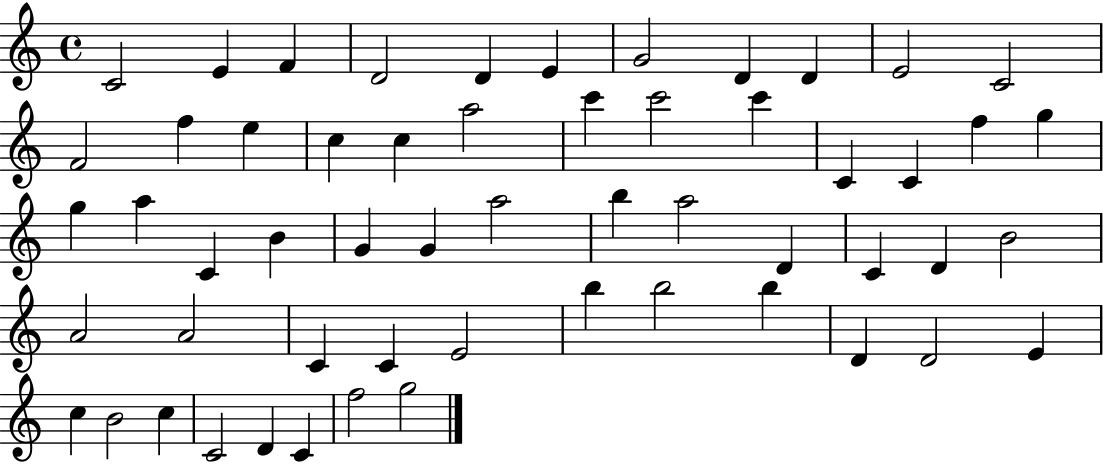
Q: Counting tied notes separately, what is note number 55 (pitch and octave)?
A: F5